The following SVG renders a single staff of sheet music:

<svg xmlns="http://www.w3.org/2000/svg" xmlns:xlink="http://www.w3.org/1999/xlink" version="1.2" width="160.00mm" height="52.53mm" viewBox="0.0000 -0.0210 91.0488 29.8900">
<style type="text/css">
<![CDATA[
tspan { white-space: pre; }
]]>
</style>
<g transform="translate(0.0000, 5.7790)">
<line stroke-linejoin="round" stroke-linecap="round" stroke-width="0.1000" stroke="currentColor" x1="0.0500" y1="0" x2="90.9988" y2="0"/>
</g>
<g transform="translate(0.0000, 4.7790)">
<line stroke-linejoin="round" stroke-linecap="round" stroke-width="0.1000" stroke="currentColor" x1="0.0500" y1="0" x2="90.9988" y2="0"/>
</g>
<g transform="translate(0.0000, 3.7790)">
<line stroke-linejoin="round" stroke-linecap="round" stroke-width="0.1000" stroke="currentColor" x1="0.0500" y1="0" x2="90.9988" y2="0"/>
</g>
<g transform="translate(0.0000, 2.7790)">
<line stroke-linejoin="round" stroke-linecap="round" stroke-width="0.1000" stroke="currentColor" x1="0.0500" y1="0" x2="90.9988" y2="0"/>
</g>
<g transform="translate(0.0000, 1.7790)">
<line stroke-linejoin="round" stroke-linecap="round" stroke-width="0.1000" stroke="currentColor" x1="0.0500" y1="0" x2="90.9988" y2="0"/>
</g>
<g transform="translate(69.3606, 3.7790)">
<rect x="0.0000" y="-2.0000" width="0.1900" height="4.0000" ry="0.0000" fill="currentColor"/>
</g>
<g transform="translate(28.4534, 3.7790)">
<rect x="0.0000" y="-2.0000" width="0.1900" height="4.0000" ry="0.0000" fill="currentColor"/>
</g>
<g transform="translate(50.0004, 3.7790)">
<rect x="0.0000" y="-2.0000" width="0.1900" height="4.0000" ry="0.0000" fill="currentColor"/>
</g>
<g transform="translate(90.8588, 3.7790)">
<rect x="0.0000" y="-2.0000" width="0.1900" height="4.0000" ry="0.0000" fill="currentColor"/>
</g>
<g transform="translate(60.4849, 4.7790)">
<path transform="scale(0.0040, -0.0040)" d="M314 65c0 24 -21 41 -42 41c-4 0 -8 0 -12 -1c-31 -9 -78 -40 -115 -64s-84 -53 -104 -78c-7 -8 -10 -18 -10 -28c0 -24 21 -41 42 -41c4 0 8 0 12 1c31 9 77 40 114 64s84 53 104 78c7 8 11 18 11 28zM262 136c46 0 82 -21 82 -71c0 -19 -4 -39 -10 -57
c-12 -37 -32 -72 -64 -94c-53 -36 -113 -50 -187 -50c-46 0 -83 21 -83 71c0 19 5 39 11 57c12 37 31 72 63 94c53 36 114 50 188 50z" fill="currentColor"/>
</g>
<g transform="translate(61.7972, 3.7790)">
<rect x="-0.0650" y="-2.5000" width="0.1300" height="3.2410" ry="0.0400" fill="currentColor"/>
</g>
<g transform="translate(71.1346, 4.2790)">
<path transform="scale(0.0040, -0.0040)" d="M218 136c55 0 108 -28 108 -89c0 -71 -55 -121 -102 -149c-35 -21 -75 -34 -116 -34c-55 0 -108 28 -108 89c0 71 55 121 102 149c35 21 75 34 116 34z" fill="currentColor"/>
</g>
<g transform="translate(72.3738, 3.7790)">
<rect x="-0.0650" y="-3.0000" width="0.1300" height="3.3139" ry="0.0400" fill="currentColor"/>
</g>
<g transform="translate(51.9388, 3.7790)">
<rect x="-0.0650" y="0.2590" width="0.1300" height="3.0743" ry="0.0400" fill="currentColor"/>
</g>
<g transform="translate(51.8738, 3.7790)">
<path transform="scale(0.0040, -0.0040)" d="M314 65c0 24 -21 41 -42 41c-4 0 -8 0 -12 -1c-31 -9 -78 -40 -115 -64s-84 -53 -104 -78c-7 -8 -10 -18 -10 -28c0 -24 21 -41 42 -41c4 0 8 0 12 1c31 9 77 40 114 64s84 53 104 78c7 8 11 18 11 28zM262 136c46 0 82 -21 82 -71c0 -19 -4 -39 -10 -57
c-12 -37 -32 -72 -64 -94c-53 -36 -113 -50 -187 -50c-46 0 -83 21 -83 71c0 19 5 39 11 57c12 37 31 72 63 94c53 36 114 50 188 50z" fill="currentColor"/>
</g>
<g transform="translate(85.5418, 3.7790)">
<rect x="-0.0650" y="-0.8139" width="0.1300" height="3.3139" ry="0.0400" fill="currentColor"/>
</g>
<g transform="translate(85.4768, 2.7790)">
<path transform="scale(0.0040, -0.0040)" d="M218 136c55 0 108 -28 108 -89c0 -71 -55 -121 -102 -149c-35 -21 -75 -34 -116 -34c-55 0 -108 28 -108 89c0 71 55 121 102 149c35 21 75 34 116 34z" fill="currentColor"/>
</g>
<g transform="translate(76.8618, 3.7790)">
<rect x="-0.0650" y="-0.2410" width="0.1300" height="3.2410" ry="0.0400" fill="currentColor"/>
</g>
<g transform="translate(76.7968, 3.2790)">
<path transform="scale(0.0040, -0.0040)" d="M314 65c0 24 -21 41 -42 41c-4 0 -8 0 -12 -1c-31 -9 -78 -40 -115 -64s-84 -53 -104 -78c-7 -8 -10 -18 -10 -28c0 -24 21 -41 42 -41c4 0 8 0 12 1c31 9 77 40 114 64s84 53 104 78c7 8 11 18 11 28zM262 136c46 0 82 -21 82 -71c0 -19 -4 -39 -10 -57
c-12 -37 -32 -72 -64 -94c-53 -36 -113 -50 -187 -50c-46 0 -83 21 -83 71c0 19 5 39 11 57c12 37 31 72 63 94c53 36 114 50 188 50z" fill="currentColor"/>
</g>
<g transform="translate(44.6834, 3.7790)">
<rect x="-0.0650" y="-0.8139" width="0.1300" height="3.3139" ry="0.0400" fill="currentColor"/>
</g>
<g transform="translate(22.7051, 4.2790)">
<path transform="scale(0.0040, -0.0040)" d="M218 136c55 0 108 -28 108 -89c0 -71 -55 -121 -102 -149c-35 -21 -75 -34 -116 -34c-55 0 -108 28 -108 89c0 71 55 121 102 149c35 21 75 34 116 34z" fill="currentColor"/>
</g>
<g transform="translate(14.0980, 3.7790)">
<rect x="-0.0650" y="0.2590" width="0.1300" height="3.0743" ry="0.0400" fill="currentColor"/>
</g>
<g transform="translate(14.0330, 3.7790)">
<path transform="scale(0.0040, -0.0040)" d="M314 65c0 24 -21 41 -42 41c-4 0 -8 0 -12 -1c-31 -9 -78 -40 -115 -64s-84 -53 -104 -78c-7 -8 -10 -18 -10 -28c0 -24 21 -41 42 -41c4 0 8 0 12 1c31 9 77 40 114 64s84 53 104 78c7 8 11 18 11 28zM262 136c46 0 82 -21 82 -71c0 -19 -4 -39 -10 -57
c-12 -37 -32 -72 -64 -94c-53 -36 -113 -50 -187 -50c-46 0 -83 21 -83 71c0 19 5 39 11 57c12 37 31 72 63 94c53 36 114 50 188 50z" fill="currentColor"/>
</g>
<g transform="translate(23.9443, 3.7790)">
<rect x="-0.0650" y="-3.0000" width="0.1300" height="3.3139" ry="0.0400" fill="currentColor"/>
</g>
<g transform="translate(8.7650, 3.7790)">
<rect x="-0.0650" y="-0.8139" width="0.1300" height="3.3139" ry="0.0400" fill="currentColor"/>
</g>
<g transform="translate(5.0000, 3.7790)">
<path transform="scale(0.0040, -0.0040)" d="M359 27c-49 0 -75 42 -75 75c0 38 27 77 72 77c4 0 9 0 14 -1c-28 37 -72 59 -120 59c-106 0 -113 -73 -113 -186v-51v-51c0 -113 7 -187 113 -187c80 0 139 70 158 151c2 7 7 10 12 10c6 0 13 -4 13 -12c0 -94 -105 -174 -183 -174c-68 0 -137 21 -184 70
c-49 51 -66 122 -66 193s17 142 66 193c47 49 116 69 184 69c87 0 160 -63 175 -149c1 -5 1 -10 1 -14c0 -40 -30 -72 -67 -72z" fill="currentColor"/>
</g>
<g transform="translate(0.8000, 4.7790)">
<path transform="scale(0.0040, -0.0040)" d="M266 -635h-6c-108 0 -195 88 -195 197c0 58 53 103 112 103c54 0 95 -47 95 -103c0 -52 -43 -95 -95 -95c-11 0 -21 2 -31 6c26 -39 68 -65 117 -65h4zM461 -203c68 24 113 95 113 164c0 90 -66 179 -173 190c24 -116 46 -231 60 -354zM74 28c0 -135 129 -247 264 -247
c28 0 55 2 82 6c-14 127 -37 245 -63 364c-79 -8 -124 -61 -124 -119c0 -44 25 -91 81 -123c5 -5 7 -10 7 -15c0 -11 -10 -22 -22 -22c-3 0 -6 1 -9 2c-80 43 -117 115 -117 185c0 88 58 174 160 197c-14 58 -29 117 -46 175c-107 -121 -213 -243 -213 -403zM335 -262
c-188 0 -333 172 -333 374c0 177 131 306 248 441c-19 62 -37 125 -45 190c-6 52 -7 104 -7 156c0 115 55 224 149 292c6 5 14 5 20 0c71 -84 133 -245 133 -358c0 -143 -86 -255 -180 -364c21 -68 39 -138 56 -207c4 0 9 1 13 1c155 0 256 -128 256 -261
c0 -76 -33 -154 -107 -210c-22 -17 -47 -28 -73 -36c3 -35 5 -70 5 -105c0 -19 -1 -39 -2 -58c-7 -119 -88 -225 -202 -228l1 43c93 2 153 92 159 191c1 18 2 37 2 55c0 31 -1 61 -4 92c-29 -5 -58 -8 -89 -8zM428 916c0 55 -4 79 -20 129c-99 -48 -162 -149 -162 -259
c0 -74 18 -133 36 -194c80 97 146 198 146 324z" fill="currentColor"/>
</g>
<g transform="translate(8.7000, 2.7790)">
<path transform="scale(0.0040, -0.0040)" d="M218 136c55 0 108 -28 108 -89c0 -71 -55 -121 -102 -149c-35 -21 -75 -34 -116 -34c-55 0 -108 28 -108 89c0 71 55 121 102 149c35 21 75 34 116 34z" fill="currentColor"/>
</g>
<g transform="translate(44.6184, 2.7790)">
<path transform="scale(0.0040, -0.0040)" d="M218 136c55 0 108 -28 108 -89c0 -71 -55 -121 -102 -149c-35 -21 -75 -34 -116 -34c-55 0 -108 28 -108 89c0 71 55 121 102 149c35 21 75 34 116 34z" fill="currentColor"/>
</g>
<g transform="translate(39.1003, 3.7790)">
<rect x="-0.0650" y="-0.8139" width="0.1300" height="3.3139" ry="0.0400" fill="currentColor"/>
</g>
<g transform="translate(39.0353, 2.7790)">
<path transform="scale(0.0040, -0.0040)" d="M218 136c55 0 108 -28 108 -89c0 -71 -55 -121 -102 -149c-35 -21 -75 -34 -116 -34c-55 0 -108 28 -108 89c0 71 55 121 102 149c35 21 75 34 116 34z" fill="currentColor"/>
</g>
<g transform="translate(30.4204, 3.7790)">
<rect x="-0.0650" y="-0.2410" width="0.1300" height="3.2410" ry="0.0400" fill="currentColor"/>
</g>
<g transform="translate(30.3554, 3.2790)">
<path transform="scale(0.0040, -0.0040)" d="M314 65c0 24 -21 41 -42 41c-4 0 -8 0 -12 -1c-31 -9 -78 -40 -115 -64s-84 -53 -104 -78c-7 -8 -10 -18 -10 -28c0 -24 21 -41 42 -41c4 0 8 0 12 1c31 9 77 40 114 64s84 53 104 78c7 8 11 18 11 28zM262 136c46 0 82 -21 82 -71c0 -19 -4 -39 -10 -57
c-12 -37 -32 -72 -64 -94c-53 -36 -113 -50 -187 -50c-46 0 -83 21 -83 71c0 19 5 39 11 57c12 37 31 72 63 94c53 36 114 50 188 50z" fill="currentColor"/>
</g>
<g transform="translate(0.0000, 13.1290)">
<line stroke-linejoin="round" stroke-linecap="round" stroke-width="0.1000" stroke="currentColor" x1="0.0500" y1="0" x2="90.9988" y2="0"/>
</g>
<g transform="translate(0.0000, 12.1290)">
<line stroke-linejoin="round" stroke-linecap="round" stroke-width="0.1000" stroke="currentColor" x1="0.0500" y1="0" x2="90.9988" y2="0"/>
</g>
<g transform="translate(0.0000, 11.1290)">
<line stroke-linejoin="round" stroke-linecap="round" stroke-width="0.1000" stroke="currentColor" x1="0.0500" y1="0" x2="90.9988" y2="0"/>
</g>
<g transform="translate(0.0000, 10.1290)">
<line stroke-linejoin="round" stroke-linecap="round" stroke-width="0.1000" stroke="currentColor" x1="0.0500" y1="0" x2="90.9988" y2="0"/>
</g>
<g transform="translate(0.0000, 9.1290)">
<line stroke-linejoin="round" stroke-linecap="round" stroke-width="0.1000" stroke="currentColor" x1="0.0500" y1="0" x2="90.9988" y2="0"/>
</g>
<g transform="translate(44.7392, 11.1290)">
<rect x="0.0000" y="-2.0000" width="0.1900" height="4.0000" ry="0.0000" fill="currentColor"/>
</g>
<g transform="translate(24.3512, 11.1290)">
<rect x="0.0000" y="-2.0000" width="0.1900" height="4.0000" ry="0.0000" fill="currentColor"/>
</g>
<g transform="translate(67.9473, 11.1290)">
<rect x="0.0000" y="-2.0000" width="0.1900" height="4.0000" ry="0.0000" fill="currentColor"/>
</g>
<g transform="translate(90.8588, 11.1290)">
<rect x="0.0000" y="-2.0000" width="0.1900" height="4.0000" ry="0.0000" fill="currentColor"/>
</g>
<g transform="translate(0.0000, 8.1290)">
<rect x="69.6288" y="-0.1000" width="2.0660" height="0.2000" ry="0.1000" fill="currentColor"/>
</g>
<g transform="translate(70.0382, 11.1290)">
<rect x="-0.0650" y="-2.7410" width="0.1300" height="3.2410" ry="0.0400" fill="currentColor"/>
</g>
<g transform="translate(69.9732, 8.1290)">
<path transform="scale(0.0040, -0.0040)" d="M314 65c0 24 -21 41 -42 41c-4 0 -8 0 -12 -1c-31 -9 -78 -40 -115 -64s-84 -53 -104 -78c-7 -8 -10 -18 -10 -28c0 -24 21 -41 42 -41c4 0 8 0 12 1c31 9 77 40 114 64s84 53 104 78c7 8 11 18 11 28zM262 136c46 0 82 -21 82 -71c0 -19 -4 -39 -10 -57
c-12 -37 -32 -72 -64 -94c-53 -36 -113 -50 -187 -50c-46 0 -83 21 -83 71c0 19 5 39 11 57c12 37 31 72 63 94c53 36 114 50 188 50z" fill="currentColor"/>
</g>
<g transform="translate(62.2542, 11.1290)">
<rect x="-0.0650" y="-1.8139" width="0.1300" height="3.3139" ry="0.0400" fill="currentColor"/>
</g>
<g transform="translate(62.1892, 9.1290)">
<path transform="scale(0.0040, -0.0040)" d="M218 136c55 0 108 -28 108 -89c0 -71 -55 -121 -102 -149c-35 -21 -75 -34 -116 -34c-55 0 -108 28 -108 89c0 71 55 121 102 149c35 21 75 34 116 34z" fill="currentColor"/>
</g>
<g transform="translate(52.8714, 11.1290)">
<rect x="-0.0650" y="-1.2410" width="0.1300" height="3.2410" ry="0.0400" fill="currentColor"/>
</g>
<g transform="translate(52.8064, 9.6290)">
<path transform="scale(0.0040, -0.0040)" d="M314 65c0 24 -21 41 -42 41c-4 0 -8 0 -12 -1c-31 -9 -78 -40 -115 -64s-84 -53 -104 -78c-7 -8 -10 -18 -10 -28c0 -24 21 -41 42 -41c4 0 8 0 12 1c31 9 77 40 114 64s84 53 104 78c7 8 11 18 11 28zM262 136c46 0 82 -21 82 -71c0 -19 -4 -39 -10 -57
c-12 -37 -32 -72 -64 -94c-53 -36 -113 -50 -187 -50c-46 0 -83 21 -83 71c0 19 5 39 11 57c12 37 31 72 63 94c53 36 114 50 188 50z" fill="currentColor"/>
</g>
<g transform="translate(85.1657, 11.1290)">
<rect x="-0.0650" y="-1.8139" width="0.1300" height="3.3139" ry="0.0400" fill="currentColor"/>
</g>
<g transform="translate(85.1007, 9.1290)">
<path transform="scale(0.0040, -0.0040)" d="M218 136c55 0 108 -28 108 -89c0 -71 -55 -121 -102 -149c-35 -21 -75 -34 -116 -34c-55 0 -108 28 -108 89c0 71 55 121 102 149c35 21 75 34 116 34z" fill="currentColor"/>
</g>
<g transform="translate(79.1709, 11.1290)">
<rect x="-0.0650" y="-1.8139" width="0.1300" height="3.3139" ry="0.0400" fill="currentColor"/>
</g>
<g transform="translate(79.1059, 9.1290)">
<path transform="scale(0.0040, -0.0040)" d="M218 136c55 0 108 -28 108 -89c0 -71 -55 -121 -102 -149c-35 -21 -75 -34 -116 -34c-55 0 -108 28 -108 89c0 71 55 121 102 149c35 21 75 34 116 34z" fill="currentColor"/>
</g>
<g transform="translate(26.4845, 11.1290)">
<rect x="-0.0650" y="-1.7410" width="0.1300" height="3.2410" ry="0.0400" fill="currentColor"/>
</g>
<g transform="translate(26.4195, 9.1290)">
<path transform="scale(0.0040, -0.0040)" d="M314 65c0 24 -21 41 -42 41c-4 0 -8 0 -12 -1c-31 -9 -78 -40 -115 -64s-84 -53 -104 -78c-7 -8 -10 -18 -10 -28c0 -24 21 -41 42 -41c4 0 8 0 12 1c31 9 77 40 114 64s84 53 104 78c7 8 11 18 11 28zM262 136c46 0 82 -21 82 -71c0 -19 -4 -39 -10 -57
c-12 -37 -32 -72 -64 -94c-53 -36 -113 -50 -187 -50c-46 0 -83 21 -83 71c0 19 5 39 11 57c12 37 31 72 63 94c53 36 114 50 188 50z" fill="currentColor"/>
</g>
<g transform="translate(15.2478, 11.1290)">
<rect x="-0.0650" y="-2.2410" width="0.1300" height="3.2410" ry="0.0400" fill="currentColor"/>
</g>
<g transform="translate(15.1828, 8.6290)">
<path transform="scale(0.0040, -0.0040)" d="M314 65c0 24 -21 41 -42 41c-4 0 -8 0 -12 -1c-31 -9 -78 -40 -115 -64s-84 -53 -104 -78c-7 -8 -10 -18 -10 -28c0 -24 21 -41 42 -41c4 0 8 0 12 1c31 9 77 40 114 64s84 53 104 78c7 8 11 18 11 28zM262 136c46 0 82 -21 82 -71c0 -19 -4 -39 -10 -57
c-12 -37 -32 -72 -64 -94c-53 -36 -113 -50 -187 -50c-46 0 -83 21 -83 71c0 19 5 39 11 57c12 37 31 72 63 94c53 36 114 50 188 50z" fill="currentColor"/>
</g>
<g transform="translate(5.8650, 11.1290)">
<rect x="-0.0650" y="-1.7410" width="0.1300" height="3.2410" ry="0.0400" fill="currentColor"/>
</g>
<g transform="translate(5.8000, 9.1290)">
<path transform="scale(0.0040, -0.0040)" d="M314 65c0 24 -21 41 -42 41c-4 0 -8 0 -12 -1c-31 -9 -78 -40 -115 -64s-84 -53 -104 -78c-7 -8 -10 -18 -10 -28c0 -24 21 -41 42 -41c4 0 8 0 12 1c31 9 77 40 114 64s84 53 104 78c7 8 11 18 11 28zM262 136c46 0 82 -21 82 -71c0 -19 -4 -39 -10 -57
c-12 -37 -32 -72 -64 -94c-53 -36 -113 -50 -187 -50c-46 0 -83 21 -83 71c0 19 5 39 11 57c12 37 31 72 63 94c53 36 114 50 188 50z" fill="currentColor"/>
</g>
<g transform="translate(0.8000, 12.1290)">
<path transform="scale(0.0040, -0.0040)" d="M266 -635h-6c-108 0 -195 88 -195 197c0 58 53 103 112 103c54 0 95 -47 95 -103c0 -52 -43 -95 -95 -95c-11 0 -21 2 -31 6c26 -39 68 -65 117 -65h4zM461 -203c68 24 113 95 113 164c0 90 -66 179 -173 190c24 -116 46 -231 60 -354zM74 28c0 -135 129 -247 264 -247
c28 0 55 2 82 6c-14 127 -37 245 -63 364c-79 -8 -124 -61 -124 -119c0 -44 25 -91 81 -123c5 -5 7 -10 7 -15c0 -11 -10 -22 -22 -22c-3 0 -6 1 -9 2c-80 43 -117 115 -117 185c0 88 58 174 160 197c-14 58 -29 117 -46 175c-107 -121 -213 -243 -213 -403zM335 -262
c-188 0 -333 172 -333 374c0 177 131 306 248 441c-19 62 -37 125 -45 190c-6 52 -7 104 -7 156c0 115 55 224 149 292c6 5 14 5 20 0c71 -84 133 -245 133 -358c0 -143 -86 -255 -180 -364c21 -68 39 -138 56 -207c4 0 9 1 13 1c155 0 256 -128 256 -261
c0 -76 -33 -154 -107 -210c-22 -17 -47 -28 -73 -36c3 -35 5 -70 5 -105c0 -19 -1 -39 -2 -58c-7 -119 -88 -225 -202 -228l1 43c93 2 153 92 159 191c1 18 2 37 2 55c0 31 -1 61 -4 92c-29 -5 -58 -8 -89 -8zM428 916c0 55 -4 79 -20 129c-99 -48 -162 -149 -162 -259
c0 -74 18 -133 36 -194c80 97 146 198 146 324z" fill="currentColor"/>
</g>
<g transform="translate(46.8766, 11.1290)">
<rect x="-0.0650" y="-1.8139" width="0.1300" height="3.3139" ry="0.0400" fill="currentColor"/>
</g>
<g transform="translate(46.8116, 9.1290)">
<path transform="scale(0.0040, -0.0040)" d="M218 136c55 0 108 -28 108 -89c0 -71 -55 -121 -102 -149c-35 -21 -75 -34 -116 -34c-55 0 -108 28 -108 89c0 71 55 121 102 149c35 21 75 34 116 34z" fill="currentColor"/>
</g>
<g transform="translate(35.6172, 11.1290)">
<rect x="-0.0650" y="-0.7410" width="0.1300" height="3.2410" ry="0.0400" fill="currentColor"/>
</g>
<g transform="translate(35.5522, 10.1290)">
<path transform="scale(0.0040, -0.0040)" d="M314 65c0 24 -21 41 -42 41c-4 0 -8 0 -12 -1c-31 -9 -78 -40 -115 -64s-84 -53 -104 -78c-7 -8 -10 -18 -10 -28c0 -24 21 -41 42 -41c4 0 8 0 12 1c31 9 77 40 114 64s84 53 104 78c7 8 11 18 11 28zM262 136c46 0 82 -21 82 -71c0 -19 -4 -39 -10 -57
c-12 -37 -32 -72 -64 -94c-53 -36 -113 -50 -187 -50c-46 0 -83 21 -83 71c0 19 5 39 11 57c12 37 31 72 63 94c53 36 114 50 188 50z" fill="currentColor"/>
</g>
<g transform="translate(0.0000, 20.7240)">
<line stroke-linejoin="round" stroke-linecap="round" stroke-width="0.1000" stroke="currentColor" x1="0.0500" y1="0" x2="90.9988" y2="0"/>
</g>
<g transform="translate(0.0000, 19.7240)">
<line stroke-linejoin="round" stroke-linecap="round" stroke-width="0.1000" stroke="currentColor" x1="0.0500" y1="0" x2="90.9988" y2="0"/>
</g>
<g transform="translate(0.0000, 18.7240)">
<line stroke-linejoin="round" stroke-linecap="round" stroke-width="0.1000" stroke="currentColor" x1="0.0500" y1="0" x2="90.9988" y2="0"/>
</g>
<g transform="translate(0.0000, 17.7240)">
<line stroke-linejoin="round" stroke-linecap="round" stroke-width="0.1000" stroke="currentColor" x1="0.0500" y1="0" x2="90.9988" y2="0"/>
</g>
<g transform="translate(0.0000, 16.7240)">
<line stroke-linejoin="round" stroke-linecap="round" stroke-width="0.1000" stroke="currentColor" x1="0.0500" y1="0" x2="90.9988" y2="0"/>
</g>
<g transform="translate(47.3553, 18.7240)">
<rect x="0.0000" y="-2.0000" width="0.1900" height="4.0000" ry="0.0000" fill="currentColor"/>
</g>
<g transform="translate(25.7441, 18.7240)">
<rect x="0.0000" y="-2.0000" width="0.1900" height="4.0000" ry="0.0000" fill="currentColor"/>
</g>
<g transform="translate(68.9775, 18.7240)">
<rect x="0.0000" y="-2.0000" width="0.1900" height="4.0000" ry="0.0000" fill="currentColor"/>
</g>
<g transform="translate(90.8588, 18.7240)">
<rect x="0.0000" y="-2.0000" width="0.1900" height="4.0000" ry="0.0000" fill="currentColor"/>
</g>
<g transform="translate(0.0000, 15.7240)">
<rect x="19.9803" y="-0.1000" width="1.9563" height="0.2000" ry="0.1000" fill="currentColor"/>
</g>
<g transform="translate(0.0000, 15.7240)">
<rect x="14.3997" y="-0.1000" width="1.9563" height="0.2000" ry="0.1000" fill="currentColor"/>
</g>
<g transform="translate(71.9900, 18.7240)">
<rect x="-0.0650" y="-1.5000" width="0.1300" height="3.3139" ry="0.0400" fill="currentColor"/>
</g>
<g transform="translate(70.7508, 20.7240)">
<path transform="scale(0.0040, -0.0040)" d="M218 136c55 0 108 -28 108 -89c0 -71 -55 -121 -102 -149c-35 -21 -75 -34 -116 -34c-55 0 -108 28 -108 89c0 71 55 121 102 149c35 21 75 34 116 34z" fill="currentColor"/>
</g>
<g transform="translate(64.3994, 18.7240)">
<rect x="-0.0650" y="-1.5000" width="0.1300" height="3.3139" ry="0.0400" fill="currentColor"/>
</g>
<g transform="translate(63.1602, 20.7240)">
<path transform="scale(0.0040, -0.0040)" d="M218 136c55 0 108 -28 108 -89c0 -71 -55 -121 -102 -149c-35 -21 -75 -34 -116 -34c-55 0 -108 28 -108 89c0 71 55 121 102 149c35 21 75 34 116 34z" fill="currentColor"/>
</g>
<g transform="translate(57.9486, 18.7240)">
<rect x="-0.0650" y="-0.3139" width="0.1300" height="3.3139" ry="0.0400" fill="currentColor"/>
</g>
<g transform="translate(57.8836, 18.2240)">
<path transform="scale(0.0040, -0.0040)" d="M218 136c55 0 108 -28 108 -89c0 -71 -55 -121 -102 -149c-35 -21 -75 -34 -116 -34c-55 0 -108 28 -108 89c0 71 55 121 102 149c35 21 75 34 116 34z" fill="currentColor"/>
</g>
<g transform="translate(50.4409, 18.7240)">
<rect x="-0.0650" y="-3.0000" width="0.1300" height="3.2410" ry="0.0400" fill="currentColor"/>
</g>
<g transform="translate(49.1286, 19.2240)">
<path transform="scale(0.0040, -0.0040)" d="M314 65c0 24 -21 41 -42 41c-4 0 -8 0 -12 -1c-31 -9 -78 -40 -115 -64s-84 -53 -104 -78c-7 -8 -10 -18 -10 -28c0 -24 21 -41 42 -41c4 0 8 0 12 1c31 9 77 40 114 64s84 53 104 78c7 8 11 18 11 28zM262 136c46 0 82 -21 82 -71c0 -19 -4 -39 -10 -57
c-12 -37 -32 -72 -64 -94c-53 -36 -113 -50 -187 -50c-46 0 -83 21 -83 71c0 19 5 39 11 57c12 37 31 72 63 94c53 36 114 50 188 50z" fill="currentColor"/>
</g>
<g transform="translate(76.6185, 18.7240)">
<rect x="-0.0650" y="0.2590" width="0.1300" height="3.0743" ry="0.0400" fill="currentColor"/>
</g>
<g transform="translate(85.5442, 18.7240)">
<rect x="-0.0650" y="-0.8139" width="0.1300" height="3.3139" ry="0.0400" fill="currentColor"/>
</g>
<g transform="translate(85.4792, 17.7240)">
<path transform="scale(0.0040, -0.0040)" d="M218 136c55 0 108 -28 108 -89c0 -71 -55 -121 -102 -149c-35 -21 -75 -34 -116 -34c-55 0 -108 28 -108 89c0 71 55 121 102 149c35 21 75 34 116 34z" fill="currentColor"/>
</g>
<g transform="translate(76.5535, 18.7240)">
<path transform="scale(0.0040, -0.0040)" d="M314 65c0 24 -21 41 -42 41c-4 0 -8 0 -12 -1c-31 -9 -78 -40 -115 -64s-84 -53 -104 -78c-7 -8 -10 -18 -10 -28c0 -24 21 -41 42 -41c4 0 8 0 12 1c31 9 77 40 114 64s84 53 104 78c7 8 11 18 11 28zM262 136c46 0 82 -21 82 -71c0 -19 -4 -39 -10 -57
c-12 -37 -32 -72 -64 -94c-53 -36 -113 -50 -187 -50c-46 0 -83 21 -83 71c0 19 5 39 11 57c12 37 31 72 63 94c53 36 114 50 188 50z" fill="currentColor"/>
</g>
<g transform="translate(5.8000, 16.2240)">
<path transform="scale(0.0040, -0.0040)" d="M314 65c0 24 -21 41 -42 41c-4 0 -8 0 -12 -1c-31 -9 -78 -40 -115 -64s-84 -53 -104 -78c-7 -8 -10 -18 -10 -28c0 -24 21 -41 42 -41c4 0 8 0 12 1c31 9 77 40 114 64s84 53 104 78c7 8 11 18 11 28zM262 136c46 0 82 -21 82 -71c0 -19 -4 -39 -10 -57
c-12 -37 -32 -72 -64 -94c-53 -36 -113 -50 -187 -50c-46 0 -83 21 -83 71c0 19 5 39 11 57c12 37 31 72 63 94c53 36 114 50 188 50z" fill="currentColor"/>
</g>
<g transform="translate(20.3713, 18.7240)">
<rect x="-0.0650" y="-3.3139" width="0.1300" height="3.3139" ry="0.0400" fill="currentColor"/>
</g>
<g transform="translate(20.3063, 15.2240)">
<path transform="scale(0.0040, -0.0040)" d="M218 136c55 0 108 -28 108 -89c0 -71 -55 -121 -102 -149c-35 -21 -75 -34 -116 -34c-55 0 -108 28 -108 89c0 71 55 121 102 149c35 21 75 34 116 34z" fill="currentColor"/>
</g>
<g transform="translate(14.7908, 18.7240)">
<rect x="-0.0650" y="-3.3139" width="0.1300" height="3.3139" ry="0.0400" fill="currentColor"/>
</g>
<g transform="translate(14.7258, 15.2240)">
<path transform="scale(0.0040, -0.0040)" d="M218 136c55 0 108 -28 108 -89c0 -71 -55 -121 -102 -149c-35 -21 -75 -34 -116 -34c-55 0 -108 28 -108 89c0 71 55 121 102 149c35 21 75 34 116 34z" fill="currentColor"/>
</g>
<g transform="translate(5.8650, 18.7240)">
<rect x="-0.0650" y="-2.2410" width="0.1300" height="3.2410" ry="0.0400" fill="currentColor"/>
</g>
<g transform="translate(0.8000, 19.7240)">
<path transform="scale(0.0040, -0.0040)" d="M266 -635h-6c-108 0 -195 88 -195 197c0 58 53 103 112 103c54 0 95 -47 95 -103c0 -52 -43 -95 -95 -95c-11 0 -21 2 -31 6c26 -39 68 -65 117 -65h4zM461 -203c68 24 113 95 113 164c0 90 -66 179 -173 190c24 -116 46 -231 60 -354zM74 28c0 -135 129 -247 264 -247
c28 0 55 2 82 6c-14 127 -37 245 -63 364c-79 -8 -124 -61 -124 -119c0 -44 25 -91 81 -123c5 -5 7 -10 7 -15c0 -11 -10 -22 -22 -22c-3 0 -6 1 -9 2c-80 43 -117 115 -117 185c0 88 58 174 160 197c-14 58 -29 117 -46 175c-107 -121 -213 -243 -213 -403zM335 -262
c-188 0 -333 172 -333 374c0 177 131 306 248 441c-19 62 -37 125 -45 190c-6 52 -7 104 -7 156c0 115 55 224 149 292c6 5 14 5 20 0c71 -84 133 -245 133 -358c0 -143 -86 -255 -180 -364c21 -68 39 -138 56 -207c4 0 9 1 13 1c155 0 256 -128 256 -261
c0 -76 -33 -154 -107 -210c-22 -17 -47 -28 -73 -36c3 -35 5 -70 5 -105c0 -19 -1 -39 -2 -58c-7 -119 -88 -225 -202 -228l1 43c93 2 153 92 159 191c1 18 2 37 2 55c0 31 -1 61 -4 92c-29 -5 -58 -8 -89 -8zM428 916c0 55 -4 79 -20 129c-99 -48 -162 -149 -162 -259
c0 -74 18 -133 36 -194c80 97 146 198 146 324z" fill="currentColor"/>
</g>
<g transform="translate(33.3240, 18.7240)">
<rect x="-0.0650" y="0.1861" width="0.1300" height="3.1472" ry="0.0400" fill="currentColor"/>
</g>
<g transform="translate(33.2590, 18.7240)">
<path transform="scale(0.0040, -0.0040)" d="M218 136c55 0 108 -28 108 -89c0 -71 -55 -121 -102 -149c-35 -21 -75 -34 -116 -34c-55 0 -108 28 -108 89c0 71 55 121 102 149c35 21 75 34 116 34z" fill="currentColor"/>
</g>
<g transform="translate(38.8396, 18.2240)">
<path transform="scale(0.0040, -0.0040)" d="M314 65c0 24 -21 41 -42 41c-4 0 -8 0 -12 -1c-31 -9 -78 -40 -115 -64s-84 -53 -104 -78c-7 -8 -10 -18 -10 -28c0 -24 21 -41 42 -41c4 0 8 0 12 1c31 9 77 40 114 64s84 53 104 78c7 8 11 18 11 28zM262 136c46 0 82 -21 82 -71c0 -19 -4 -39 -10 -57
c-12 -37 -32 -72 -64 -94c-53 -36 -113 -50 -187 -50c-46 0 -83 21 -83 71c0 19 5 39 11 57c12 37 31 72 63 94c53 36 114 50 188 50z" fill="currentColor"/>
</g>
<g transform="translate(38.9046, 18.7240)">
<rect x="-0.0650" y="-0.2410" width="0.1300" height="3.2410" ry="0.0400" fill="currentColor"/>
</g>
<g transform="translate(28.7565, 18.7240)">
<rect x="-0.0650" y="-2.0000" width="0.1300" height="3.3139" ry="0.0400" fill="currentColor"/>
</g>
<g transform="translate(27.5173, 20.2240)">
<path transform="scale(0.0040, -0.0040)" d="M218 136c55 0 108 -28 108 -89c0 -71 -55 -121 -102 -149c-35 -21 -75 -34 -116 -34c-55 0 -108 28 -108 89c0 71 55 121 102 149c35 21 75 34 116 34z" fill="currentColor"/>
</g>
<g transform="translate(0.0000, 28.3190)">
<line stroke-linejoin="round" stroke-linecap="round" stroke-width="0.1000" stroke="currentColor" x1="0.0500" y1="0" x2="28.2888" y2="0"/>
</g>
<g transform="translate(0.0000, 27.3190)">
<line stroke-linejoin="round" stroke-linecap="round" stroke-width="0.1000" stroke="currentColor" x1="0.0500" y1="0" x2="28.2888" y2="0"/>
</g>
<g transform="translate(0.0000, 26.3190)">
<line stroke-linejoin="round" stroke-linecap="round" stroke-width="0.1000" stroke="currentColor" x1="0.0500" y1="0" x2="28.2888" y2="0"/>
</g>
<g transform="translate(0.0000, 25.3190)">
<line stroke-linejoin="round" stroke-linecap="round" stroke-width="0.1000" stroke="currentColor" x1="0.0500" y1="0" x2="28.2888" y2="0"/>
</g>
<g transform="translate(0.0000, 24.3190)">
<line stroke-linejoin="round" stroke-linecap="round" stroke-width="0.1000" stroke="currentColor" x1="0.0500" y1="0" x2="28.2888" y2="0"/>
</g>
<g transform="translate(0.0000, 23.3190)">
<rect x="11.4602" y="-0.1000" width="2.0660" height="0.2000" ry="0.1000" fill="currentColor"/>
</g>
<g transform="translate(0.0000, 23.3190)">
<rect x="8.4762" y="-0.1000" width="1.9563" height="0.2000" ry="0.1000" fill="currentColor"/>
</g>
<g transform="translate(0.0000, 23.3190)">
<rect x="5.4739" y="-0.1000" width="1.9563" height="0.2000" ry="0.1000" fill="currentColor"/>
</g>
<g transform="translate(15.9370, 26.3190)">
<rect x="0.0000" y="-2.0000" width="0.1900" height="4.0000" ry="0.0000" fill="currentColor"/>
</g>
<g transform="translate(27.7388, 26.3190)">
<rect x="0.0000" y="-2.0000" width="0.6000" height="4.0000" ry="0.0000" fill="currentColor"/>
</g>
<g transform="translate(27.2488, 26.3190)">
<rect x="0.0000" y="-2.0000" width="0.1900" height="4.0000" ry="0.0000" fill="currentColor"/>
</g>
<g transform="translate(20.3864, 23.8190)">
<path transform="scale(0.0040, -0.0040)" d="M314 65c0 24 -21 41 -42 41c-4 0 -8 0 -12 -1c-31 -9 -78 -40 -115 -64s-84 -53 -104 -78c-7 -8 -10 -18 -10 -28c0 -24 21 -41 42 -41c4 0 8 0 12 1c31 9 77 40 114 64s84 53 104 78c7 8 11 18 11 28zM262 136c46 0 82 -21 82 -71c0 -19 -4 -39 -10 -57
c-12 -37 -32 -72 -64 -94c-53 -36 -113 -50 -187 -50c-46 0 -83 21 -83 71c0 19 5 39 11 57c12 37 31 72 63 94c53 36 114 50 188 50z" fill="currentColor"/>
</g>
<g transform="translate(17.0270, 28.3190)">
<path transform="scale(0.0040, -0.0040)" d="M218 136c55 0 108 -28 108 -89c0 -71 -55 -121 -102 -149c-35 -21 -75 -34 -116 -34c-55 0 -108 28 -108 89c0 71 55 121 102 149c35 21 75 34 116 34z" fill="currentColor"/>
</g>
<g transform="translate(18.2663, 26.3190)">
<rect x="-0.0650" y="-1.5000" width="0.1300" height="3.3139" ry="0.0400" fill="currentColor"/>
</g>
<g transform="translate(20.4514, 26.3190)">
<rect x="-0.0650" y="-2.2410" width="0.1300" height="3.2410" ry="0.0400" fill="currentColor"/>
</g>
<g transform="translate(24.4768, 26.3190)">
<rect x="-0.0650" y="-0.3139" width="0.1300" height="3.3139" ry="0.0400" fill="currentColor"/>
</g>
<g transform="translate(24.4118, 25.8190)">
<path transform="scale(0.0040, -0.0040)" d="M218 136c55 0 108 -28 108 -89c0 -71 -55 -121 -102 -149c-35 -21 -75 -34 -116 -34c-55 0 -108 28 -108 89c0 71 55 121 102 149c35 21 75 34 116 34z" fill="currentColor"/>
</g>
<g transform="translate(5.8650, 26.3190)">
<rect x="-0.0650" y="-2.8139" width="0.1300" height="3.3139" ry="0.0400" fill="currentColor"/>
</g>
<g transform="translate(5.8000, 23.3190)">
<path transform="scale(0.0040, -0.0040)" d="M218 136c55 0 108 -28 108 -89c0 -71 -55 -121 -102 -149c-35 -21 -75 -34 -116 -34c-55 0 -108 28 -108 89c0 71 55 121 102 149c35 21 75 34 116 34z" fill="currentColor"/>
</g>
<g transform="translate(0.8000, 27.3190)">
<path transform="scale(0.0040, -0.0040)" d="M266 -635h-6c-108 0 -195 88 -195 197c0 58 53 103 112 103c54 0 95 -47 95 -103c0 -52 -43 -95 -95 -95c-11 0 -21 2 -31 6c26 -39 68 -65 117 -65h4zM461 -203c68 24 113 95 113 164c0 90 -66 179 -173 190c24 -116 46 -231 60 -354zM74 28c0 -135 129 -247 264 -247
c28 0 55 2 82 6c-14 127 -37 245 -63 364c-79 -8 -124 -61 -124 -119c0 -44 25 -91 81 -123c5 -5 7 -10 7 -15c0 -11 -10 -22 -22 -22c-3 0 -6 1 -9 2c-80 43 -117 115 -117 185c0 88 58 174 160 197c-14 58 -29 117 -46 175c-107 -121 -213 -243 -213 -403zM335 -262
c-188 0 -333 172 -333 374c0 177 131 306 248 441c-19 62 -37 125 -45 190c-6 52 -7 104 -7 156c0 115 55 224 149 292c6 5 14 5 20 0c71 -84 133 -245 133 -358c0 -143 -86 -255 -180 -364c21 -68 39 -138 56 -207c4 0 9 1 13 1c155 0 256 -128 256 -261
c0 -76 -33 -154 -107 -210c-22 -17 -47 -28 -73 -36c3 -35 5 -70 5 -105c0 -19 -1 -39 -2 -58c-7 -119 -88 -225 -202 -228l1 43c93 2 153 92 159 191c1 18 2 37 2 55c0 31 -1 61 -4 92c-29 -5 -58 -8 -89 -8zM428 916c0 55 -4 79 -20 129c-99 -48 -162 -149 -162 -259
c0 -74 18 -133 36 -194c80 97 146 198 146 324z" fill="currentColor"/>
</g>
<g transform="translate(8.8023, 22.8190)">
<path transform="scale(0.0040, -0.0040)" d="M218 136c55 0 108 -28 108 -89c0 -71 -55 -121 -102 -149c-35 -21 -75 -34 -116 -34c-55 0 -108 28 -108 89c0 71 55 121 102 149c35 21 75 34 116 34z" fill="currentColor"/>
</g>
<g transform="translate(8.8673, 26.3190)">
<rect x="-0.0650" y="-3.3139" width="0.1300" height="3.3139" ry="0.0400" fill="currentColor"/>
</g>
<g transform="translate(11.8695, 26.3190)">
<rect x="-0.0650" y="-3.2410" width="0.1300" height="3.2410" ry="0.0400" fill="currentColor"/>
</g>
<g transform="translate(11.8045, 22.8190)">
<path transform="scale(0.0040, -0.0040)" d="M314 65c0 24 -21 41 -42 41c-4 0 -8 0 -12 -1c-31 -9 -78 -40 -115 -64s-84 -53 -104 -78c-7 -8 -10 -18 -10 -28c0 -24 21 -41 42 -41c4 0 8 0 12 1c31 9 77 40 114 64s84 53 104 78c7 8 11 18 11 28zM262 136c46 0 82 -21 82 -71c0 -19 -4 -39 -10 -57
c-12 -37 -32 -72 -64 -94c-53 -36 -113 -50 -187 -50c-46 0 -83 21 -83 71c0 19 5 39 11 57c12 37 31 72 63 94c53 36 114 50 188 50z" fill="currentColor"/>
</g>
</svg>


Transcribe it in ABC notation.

X:1
T:
M:C
L:1/8
K:C
d2 B4 A2 | c4 d2 d2 | B4 G4 | A2 c4 d2 |
f4 g4 | f4 d4 | f2 e4 f2 | a4 f2 f2 |
g4 b2 b2 | F2 B2 c4 | A4 c2 E2 | E2 B4 d2 |
a2 b2 b4 | E2 g4 c2 |]